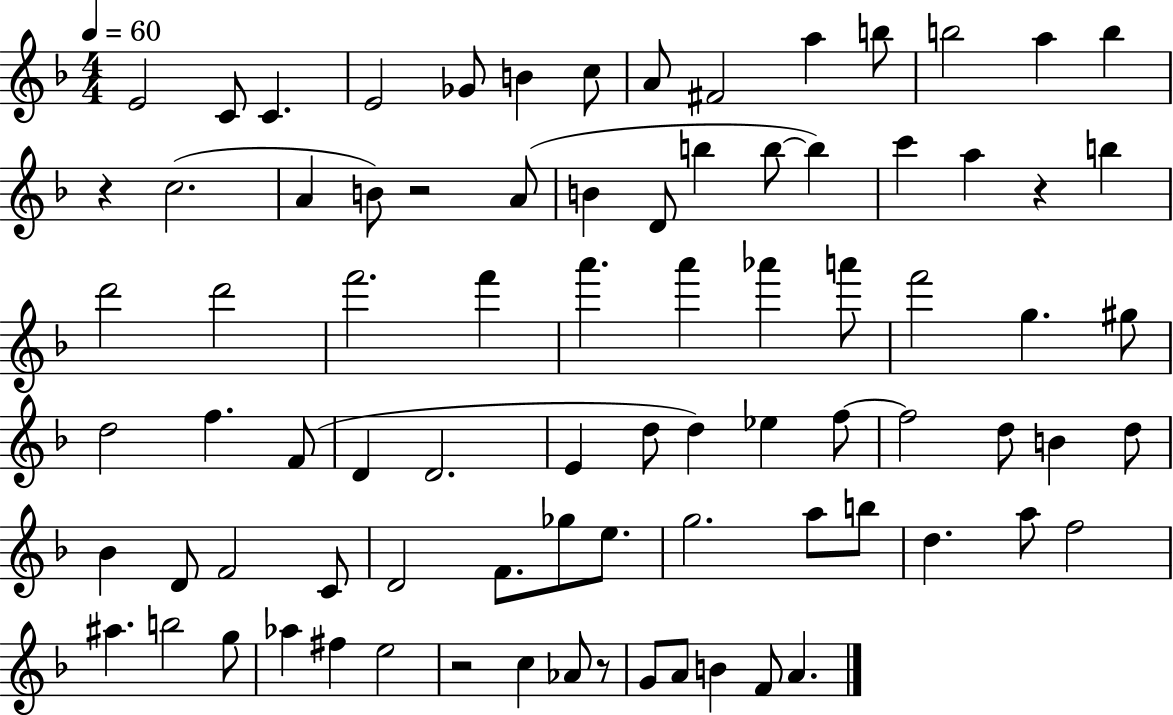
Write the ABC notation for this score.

X:1
T:
M:4/4
L:1/8
Q:1/4=60
K:F
E4 C C3 | E4 _G =B2 c | A ^F4 a2 =b | =b4 a2 =b2 |
z2 (c6 | A2 =B) z4 (A | =B2 D =b2 =b- =b2) | c'2 a2 z2 =b2 |
d'4 d'4 | f'6 f'2 | a'3 a'2 _a'2 =a' | f'4 g3 ^g |
d4 f3 (F | D2 D6 | E2 d d2) _e2 f- | f4 d =B2 d |
B2 D F4 C | D4 F3/2 _g e3/2 | g6 a =b | d3 a f4 |
^a3 =b4 g | _a2 ^f2 e4 | z4 c2 _A z | G A =B2 F A3 |]